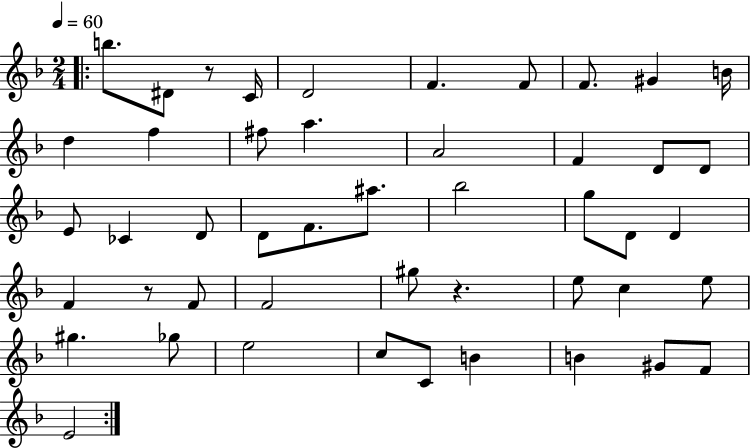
X:1
T:
M:2/4
L:1/8
Q:1/4=60
K:F
|: =b3/2 ^D z C/2 | D4 | F3 F | F3/2 ^G2 =B/2 |
d2 f2 | ^f a3 | A4 | F2 D D |
E _C2 D | D F3/2 ^a3/2 | b4 | g D D2 |
F2 z F | F4 | ^g z3 | e c2 e |
^g3 _g | e4 | c C =B2 | =B2 ^G F |
E4 :|